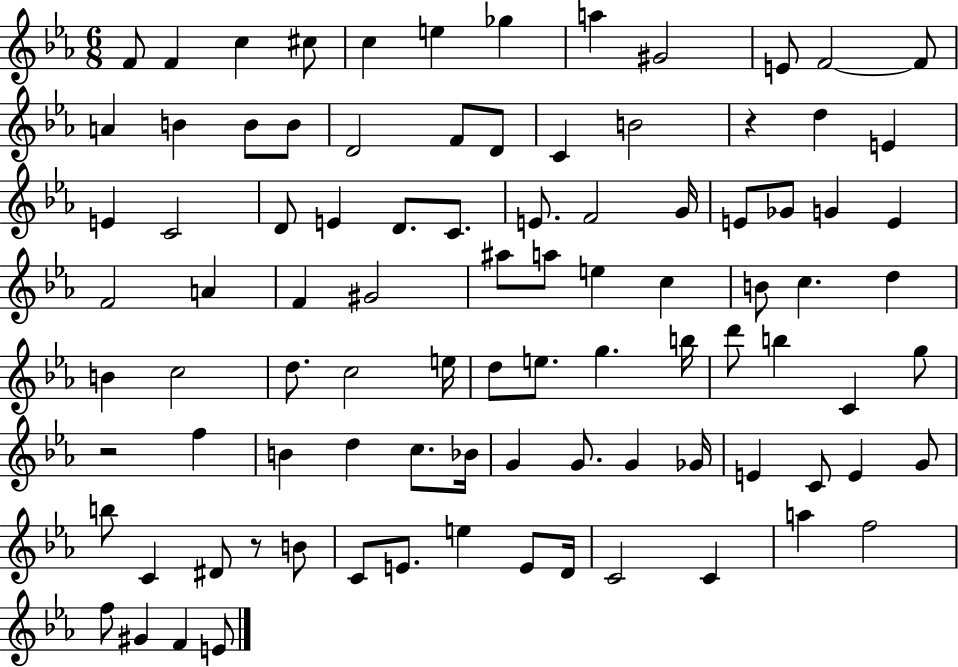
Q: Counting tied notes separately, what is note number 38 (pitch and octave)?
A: A4